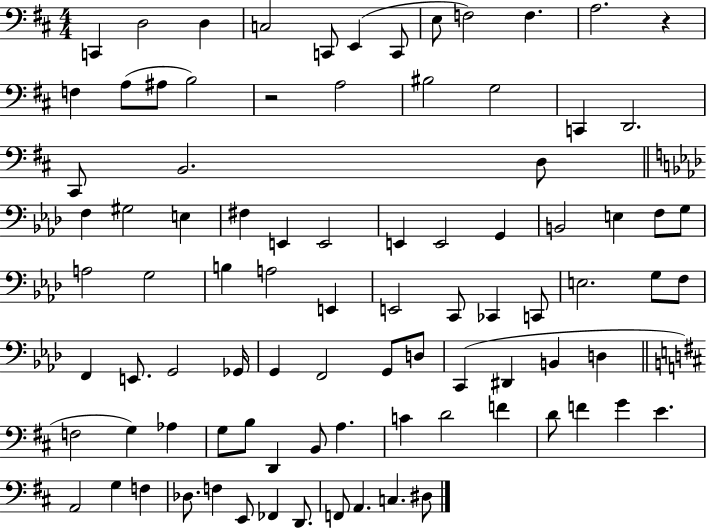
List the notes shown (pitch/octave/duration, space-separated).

C2/q D3/h D3/q C3/h C2/e E2/q C2/e E3/e F3/h F3/q. A3/h. R/q F3/q A3/e A#3/e B3/h R/h A3/h B#3/h G3/h C2/q D2/h. C#2/e B2/h. D3/e F3/q G#3/h E3/q F#3/q E2/q E2/h E2/q E2/h G2/q B2/h E3/q F3/e G3/e A3/h G3/h B3/q A3/h E2/q E2/h C2/e Cb2/q C2/e E3/h. G3/e F3/e F2/q E2/e. G2/h Gb2/s G2/q F2/h G2/e D3/e C2/q D#2/q B2/q D3/q F3/h G3/q Ab3/q G3/e B3/e D2/q B2/e A3/q. C4/q D4/h F4/q D4/e F4/q G4/q E4/q. A2/h G3/q F3/q Db3/e. F3/q E2/e Fb2/q D2/e. F2/e A2/q. C3/q. D#3/e